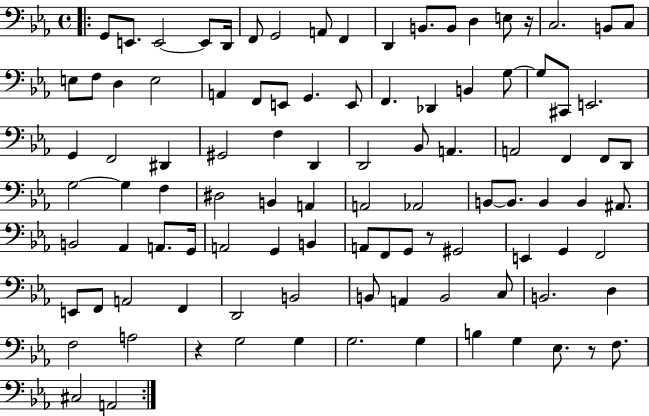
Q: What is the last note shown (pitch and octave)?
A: A2